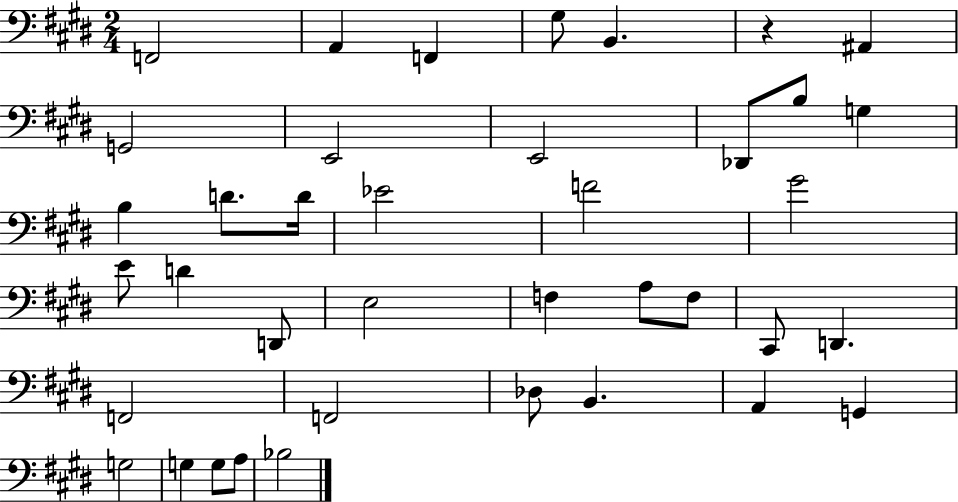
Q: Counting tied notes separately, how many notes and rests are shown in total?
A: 39